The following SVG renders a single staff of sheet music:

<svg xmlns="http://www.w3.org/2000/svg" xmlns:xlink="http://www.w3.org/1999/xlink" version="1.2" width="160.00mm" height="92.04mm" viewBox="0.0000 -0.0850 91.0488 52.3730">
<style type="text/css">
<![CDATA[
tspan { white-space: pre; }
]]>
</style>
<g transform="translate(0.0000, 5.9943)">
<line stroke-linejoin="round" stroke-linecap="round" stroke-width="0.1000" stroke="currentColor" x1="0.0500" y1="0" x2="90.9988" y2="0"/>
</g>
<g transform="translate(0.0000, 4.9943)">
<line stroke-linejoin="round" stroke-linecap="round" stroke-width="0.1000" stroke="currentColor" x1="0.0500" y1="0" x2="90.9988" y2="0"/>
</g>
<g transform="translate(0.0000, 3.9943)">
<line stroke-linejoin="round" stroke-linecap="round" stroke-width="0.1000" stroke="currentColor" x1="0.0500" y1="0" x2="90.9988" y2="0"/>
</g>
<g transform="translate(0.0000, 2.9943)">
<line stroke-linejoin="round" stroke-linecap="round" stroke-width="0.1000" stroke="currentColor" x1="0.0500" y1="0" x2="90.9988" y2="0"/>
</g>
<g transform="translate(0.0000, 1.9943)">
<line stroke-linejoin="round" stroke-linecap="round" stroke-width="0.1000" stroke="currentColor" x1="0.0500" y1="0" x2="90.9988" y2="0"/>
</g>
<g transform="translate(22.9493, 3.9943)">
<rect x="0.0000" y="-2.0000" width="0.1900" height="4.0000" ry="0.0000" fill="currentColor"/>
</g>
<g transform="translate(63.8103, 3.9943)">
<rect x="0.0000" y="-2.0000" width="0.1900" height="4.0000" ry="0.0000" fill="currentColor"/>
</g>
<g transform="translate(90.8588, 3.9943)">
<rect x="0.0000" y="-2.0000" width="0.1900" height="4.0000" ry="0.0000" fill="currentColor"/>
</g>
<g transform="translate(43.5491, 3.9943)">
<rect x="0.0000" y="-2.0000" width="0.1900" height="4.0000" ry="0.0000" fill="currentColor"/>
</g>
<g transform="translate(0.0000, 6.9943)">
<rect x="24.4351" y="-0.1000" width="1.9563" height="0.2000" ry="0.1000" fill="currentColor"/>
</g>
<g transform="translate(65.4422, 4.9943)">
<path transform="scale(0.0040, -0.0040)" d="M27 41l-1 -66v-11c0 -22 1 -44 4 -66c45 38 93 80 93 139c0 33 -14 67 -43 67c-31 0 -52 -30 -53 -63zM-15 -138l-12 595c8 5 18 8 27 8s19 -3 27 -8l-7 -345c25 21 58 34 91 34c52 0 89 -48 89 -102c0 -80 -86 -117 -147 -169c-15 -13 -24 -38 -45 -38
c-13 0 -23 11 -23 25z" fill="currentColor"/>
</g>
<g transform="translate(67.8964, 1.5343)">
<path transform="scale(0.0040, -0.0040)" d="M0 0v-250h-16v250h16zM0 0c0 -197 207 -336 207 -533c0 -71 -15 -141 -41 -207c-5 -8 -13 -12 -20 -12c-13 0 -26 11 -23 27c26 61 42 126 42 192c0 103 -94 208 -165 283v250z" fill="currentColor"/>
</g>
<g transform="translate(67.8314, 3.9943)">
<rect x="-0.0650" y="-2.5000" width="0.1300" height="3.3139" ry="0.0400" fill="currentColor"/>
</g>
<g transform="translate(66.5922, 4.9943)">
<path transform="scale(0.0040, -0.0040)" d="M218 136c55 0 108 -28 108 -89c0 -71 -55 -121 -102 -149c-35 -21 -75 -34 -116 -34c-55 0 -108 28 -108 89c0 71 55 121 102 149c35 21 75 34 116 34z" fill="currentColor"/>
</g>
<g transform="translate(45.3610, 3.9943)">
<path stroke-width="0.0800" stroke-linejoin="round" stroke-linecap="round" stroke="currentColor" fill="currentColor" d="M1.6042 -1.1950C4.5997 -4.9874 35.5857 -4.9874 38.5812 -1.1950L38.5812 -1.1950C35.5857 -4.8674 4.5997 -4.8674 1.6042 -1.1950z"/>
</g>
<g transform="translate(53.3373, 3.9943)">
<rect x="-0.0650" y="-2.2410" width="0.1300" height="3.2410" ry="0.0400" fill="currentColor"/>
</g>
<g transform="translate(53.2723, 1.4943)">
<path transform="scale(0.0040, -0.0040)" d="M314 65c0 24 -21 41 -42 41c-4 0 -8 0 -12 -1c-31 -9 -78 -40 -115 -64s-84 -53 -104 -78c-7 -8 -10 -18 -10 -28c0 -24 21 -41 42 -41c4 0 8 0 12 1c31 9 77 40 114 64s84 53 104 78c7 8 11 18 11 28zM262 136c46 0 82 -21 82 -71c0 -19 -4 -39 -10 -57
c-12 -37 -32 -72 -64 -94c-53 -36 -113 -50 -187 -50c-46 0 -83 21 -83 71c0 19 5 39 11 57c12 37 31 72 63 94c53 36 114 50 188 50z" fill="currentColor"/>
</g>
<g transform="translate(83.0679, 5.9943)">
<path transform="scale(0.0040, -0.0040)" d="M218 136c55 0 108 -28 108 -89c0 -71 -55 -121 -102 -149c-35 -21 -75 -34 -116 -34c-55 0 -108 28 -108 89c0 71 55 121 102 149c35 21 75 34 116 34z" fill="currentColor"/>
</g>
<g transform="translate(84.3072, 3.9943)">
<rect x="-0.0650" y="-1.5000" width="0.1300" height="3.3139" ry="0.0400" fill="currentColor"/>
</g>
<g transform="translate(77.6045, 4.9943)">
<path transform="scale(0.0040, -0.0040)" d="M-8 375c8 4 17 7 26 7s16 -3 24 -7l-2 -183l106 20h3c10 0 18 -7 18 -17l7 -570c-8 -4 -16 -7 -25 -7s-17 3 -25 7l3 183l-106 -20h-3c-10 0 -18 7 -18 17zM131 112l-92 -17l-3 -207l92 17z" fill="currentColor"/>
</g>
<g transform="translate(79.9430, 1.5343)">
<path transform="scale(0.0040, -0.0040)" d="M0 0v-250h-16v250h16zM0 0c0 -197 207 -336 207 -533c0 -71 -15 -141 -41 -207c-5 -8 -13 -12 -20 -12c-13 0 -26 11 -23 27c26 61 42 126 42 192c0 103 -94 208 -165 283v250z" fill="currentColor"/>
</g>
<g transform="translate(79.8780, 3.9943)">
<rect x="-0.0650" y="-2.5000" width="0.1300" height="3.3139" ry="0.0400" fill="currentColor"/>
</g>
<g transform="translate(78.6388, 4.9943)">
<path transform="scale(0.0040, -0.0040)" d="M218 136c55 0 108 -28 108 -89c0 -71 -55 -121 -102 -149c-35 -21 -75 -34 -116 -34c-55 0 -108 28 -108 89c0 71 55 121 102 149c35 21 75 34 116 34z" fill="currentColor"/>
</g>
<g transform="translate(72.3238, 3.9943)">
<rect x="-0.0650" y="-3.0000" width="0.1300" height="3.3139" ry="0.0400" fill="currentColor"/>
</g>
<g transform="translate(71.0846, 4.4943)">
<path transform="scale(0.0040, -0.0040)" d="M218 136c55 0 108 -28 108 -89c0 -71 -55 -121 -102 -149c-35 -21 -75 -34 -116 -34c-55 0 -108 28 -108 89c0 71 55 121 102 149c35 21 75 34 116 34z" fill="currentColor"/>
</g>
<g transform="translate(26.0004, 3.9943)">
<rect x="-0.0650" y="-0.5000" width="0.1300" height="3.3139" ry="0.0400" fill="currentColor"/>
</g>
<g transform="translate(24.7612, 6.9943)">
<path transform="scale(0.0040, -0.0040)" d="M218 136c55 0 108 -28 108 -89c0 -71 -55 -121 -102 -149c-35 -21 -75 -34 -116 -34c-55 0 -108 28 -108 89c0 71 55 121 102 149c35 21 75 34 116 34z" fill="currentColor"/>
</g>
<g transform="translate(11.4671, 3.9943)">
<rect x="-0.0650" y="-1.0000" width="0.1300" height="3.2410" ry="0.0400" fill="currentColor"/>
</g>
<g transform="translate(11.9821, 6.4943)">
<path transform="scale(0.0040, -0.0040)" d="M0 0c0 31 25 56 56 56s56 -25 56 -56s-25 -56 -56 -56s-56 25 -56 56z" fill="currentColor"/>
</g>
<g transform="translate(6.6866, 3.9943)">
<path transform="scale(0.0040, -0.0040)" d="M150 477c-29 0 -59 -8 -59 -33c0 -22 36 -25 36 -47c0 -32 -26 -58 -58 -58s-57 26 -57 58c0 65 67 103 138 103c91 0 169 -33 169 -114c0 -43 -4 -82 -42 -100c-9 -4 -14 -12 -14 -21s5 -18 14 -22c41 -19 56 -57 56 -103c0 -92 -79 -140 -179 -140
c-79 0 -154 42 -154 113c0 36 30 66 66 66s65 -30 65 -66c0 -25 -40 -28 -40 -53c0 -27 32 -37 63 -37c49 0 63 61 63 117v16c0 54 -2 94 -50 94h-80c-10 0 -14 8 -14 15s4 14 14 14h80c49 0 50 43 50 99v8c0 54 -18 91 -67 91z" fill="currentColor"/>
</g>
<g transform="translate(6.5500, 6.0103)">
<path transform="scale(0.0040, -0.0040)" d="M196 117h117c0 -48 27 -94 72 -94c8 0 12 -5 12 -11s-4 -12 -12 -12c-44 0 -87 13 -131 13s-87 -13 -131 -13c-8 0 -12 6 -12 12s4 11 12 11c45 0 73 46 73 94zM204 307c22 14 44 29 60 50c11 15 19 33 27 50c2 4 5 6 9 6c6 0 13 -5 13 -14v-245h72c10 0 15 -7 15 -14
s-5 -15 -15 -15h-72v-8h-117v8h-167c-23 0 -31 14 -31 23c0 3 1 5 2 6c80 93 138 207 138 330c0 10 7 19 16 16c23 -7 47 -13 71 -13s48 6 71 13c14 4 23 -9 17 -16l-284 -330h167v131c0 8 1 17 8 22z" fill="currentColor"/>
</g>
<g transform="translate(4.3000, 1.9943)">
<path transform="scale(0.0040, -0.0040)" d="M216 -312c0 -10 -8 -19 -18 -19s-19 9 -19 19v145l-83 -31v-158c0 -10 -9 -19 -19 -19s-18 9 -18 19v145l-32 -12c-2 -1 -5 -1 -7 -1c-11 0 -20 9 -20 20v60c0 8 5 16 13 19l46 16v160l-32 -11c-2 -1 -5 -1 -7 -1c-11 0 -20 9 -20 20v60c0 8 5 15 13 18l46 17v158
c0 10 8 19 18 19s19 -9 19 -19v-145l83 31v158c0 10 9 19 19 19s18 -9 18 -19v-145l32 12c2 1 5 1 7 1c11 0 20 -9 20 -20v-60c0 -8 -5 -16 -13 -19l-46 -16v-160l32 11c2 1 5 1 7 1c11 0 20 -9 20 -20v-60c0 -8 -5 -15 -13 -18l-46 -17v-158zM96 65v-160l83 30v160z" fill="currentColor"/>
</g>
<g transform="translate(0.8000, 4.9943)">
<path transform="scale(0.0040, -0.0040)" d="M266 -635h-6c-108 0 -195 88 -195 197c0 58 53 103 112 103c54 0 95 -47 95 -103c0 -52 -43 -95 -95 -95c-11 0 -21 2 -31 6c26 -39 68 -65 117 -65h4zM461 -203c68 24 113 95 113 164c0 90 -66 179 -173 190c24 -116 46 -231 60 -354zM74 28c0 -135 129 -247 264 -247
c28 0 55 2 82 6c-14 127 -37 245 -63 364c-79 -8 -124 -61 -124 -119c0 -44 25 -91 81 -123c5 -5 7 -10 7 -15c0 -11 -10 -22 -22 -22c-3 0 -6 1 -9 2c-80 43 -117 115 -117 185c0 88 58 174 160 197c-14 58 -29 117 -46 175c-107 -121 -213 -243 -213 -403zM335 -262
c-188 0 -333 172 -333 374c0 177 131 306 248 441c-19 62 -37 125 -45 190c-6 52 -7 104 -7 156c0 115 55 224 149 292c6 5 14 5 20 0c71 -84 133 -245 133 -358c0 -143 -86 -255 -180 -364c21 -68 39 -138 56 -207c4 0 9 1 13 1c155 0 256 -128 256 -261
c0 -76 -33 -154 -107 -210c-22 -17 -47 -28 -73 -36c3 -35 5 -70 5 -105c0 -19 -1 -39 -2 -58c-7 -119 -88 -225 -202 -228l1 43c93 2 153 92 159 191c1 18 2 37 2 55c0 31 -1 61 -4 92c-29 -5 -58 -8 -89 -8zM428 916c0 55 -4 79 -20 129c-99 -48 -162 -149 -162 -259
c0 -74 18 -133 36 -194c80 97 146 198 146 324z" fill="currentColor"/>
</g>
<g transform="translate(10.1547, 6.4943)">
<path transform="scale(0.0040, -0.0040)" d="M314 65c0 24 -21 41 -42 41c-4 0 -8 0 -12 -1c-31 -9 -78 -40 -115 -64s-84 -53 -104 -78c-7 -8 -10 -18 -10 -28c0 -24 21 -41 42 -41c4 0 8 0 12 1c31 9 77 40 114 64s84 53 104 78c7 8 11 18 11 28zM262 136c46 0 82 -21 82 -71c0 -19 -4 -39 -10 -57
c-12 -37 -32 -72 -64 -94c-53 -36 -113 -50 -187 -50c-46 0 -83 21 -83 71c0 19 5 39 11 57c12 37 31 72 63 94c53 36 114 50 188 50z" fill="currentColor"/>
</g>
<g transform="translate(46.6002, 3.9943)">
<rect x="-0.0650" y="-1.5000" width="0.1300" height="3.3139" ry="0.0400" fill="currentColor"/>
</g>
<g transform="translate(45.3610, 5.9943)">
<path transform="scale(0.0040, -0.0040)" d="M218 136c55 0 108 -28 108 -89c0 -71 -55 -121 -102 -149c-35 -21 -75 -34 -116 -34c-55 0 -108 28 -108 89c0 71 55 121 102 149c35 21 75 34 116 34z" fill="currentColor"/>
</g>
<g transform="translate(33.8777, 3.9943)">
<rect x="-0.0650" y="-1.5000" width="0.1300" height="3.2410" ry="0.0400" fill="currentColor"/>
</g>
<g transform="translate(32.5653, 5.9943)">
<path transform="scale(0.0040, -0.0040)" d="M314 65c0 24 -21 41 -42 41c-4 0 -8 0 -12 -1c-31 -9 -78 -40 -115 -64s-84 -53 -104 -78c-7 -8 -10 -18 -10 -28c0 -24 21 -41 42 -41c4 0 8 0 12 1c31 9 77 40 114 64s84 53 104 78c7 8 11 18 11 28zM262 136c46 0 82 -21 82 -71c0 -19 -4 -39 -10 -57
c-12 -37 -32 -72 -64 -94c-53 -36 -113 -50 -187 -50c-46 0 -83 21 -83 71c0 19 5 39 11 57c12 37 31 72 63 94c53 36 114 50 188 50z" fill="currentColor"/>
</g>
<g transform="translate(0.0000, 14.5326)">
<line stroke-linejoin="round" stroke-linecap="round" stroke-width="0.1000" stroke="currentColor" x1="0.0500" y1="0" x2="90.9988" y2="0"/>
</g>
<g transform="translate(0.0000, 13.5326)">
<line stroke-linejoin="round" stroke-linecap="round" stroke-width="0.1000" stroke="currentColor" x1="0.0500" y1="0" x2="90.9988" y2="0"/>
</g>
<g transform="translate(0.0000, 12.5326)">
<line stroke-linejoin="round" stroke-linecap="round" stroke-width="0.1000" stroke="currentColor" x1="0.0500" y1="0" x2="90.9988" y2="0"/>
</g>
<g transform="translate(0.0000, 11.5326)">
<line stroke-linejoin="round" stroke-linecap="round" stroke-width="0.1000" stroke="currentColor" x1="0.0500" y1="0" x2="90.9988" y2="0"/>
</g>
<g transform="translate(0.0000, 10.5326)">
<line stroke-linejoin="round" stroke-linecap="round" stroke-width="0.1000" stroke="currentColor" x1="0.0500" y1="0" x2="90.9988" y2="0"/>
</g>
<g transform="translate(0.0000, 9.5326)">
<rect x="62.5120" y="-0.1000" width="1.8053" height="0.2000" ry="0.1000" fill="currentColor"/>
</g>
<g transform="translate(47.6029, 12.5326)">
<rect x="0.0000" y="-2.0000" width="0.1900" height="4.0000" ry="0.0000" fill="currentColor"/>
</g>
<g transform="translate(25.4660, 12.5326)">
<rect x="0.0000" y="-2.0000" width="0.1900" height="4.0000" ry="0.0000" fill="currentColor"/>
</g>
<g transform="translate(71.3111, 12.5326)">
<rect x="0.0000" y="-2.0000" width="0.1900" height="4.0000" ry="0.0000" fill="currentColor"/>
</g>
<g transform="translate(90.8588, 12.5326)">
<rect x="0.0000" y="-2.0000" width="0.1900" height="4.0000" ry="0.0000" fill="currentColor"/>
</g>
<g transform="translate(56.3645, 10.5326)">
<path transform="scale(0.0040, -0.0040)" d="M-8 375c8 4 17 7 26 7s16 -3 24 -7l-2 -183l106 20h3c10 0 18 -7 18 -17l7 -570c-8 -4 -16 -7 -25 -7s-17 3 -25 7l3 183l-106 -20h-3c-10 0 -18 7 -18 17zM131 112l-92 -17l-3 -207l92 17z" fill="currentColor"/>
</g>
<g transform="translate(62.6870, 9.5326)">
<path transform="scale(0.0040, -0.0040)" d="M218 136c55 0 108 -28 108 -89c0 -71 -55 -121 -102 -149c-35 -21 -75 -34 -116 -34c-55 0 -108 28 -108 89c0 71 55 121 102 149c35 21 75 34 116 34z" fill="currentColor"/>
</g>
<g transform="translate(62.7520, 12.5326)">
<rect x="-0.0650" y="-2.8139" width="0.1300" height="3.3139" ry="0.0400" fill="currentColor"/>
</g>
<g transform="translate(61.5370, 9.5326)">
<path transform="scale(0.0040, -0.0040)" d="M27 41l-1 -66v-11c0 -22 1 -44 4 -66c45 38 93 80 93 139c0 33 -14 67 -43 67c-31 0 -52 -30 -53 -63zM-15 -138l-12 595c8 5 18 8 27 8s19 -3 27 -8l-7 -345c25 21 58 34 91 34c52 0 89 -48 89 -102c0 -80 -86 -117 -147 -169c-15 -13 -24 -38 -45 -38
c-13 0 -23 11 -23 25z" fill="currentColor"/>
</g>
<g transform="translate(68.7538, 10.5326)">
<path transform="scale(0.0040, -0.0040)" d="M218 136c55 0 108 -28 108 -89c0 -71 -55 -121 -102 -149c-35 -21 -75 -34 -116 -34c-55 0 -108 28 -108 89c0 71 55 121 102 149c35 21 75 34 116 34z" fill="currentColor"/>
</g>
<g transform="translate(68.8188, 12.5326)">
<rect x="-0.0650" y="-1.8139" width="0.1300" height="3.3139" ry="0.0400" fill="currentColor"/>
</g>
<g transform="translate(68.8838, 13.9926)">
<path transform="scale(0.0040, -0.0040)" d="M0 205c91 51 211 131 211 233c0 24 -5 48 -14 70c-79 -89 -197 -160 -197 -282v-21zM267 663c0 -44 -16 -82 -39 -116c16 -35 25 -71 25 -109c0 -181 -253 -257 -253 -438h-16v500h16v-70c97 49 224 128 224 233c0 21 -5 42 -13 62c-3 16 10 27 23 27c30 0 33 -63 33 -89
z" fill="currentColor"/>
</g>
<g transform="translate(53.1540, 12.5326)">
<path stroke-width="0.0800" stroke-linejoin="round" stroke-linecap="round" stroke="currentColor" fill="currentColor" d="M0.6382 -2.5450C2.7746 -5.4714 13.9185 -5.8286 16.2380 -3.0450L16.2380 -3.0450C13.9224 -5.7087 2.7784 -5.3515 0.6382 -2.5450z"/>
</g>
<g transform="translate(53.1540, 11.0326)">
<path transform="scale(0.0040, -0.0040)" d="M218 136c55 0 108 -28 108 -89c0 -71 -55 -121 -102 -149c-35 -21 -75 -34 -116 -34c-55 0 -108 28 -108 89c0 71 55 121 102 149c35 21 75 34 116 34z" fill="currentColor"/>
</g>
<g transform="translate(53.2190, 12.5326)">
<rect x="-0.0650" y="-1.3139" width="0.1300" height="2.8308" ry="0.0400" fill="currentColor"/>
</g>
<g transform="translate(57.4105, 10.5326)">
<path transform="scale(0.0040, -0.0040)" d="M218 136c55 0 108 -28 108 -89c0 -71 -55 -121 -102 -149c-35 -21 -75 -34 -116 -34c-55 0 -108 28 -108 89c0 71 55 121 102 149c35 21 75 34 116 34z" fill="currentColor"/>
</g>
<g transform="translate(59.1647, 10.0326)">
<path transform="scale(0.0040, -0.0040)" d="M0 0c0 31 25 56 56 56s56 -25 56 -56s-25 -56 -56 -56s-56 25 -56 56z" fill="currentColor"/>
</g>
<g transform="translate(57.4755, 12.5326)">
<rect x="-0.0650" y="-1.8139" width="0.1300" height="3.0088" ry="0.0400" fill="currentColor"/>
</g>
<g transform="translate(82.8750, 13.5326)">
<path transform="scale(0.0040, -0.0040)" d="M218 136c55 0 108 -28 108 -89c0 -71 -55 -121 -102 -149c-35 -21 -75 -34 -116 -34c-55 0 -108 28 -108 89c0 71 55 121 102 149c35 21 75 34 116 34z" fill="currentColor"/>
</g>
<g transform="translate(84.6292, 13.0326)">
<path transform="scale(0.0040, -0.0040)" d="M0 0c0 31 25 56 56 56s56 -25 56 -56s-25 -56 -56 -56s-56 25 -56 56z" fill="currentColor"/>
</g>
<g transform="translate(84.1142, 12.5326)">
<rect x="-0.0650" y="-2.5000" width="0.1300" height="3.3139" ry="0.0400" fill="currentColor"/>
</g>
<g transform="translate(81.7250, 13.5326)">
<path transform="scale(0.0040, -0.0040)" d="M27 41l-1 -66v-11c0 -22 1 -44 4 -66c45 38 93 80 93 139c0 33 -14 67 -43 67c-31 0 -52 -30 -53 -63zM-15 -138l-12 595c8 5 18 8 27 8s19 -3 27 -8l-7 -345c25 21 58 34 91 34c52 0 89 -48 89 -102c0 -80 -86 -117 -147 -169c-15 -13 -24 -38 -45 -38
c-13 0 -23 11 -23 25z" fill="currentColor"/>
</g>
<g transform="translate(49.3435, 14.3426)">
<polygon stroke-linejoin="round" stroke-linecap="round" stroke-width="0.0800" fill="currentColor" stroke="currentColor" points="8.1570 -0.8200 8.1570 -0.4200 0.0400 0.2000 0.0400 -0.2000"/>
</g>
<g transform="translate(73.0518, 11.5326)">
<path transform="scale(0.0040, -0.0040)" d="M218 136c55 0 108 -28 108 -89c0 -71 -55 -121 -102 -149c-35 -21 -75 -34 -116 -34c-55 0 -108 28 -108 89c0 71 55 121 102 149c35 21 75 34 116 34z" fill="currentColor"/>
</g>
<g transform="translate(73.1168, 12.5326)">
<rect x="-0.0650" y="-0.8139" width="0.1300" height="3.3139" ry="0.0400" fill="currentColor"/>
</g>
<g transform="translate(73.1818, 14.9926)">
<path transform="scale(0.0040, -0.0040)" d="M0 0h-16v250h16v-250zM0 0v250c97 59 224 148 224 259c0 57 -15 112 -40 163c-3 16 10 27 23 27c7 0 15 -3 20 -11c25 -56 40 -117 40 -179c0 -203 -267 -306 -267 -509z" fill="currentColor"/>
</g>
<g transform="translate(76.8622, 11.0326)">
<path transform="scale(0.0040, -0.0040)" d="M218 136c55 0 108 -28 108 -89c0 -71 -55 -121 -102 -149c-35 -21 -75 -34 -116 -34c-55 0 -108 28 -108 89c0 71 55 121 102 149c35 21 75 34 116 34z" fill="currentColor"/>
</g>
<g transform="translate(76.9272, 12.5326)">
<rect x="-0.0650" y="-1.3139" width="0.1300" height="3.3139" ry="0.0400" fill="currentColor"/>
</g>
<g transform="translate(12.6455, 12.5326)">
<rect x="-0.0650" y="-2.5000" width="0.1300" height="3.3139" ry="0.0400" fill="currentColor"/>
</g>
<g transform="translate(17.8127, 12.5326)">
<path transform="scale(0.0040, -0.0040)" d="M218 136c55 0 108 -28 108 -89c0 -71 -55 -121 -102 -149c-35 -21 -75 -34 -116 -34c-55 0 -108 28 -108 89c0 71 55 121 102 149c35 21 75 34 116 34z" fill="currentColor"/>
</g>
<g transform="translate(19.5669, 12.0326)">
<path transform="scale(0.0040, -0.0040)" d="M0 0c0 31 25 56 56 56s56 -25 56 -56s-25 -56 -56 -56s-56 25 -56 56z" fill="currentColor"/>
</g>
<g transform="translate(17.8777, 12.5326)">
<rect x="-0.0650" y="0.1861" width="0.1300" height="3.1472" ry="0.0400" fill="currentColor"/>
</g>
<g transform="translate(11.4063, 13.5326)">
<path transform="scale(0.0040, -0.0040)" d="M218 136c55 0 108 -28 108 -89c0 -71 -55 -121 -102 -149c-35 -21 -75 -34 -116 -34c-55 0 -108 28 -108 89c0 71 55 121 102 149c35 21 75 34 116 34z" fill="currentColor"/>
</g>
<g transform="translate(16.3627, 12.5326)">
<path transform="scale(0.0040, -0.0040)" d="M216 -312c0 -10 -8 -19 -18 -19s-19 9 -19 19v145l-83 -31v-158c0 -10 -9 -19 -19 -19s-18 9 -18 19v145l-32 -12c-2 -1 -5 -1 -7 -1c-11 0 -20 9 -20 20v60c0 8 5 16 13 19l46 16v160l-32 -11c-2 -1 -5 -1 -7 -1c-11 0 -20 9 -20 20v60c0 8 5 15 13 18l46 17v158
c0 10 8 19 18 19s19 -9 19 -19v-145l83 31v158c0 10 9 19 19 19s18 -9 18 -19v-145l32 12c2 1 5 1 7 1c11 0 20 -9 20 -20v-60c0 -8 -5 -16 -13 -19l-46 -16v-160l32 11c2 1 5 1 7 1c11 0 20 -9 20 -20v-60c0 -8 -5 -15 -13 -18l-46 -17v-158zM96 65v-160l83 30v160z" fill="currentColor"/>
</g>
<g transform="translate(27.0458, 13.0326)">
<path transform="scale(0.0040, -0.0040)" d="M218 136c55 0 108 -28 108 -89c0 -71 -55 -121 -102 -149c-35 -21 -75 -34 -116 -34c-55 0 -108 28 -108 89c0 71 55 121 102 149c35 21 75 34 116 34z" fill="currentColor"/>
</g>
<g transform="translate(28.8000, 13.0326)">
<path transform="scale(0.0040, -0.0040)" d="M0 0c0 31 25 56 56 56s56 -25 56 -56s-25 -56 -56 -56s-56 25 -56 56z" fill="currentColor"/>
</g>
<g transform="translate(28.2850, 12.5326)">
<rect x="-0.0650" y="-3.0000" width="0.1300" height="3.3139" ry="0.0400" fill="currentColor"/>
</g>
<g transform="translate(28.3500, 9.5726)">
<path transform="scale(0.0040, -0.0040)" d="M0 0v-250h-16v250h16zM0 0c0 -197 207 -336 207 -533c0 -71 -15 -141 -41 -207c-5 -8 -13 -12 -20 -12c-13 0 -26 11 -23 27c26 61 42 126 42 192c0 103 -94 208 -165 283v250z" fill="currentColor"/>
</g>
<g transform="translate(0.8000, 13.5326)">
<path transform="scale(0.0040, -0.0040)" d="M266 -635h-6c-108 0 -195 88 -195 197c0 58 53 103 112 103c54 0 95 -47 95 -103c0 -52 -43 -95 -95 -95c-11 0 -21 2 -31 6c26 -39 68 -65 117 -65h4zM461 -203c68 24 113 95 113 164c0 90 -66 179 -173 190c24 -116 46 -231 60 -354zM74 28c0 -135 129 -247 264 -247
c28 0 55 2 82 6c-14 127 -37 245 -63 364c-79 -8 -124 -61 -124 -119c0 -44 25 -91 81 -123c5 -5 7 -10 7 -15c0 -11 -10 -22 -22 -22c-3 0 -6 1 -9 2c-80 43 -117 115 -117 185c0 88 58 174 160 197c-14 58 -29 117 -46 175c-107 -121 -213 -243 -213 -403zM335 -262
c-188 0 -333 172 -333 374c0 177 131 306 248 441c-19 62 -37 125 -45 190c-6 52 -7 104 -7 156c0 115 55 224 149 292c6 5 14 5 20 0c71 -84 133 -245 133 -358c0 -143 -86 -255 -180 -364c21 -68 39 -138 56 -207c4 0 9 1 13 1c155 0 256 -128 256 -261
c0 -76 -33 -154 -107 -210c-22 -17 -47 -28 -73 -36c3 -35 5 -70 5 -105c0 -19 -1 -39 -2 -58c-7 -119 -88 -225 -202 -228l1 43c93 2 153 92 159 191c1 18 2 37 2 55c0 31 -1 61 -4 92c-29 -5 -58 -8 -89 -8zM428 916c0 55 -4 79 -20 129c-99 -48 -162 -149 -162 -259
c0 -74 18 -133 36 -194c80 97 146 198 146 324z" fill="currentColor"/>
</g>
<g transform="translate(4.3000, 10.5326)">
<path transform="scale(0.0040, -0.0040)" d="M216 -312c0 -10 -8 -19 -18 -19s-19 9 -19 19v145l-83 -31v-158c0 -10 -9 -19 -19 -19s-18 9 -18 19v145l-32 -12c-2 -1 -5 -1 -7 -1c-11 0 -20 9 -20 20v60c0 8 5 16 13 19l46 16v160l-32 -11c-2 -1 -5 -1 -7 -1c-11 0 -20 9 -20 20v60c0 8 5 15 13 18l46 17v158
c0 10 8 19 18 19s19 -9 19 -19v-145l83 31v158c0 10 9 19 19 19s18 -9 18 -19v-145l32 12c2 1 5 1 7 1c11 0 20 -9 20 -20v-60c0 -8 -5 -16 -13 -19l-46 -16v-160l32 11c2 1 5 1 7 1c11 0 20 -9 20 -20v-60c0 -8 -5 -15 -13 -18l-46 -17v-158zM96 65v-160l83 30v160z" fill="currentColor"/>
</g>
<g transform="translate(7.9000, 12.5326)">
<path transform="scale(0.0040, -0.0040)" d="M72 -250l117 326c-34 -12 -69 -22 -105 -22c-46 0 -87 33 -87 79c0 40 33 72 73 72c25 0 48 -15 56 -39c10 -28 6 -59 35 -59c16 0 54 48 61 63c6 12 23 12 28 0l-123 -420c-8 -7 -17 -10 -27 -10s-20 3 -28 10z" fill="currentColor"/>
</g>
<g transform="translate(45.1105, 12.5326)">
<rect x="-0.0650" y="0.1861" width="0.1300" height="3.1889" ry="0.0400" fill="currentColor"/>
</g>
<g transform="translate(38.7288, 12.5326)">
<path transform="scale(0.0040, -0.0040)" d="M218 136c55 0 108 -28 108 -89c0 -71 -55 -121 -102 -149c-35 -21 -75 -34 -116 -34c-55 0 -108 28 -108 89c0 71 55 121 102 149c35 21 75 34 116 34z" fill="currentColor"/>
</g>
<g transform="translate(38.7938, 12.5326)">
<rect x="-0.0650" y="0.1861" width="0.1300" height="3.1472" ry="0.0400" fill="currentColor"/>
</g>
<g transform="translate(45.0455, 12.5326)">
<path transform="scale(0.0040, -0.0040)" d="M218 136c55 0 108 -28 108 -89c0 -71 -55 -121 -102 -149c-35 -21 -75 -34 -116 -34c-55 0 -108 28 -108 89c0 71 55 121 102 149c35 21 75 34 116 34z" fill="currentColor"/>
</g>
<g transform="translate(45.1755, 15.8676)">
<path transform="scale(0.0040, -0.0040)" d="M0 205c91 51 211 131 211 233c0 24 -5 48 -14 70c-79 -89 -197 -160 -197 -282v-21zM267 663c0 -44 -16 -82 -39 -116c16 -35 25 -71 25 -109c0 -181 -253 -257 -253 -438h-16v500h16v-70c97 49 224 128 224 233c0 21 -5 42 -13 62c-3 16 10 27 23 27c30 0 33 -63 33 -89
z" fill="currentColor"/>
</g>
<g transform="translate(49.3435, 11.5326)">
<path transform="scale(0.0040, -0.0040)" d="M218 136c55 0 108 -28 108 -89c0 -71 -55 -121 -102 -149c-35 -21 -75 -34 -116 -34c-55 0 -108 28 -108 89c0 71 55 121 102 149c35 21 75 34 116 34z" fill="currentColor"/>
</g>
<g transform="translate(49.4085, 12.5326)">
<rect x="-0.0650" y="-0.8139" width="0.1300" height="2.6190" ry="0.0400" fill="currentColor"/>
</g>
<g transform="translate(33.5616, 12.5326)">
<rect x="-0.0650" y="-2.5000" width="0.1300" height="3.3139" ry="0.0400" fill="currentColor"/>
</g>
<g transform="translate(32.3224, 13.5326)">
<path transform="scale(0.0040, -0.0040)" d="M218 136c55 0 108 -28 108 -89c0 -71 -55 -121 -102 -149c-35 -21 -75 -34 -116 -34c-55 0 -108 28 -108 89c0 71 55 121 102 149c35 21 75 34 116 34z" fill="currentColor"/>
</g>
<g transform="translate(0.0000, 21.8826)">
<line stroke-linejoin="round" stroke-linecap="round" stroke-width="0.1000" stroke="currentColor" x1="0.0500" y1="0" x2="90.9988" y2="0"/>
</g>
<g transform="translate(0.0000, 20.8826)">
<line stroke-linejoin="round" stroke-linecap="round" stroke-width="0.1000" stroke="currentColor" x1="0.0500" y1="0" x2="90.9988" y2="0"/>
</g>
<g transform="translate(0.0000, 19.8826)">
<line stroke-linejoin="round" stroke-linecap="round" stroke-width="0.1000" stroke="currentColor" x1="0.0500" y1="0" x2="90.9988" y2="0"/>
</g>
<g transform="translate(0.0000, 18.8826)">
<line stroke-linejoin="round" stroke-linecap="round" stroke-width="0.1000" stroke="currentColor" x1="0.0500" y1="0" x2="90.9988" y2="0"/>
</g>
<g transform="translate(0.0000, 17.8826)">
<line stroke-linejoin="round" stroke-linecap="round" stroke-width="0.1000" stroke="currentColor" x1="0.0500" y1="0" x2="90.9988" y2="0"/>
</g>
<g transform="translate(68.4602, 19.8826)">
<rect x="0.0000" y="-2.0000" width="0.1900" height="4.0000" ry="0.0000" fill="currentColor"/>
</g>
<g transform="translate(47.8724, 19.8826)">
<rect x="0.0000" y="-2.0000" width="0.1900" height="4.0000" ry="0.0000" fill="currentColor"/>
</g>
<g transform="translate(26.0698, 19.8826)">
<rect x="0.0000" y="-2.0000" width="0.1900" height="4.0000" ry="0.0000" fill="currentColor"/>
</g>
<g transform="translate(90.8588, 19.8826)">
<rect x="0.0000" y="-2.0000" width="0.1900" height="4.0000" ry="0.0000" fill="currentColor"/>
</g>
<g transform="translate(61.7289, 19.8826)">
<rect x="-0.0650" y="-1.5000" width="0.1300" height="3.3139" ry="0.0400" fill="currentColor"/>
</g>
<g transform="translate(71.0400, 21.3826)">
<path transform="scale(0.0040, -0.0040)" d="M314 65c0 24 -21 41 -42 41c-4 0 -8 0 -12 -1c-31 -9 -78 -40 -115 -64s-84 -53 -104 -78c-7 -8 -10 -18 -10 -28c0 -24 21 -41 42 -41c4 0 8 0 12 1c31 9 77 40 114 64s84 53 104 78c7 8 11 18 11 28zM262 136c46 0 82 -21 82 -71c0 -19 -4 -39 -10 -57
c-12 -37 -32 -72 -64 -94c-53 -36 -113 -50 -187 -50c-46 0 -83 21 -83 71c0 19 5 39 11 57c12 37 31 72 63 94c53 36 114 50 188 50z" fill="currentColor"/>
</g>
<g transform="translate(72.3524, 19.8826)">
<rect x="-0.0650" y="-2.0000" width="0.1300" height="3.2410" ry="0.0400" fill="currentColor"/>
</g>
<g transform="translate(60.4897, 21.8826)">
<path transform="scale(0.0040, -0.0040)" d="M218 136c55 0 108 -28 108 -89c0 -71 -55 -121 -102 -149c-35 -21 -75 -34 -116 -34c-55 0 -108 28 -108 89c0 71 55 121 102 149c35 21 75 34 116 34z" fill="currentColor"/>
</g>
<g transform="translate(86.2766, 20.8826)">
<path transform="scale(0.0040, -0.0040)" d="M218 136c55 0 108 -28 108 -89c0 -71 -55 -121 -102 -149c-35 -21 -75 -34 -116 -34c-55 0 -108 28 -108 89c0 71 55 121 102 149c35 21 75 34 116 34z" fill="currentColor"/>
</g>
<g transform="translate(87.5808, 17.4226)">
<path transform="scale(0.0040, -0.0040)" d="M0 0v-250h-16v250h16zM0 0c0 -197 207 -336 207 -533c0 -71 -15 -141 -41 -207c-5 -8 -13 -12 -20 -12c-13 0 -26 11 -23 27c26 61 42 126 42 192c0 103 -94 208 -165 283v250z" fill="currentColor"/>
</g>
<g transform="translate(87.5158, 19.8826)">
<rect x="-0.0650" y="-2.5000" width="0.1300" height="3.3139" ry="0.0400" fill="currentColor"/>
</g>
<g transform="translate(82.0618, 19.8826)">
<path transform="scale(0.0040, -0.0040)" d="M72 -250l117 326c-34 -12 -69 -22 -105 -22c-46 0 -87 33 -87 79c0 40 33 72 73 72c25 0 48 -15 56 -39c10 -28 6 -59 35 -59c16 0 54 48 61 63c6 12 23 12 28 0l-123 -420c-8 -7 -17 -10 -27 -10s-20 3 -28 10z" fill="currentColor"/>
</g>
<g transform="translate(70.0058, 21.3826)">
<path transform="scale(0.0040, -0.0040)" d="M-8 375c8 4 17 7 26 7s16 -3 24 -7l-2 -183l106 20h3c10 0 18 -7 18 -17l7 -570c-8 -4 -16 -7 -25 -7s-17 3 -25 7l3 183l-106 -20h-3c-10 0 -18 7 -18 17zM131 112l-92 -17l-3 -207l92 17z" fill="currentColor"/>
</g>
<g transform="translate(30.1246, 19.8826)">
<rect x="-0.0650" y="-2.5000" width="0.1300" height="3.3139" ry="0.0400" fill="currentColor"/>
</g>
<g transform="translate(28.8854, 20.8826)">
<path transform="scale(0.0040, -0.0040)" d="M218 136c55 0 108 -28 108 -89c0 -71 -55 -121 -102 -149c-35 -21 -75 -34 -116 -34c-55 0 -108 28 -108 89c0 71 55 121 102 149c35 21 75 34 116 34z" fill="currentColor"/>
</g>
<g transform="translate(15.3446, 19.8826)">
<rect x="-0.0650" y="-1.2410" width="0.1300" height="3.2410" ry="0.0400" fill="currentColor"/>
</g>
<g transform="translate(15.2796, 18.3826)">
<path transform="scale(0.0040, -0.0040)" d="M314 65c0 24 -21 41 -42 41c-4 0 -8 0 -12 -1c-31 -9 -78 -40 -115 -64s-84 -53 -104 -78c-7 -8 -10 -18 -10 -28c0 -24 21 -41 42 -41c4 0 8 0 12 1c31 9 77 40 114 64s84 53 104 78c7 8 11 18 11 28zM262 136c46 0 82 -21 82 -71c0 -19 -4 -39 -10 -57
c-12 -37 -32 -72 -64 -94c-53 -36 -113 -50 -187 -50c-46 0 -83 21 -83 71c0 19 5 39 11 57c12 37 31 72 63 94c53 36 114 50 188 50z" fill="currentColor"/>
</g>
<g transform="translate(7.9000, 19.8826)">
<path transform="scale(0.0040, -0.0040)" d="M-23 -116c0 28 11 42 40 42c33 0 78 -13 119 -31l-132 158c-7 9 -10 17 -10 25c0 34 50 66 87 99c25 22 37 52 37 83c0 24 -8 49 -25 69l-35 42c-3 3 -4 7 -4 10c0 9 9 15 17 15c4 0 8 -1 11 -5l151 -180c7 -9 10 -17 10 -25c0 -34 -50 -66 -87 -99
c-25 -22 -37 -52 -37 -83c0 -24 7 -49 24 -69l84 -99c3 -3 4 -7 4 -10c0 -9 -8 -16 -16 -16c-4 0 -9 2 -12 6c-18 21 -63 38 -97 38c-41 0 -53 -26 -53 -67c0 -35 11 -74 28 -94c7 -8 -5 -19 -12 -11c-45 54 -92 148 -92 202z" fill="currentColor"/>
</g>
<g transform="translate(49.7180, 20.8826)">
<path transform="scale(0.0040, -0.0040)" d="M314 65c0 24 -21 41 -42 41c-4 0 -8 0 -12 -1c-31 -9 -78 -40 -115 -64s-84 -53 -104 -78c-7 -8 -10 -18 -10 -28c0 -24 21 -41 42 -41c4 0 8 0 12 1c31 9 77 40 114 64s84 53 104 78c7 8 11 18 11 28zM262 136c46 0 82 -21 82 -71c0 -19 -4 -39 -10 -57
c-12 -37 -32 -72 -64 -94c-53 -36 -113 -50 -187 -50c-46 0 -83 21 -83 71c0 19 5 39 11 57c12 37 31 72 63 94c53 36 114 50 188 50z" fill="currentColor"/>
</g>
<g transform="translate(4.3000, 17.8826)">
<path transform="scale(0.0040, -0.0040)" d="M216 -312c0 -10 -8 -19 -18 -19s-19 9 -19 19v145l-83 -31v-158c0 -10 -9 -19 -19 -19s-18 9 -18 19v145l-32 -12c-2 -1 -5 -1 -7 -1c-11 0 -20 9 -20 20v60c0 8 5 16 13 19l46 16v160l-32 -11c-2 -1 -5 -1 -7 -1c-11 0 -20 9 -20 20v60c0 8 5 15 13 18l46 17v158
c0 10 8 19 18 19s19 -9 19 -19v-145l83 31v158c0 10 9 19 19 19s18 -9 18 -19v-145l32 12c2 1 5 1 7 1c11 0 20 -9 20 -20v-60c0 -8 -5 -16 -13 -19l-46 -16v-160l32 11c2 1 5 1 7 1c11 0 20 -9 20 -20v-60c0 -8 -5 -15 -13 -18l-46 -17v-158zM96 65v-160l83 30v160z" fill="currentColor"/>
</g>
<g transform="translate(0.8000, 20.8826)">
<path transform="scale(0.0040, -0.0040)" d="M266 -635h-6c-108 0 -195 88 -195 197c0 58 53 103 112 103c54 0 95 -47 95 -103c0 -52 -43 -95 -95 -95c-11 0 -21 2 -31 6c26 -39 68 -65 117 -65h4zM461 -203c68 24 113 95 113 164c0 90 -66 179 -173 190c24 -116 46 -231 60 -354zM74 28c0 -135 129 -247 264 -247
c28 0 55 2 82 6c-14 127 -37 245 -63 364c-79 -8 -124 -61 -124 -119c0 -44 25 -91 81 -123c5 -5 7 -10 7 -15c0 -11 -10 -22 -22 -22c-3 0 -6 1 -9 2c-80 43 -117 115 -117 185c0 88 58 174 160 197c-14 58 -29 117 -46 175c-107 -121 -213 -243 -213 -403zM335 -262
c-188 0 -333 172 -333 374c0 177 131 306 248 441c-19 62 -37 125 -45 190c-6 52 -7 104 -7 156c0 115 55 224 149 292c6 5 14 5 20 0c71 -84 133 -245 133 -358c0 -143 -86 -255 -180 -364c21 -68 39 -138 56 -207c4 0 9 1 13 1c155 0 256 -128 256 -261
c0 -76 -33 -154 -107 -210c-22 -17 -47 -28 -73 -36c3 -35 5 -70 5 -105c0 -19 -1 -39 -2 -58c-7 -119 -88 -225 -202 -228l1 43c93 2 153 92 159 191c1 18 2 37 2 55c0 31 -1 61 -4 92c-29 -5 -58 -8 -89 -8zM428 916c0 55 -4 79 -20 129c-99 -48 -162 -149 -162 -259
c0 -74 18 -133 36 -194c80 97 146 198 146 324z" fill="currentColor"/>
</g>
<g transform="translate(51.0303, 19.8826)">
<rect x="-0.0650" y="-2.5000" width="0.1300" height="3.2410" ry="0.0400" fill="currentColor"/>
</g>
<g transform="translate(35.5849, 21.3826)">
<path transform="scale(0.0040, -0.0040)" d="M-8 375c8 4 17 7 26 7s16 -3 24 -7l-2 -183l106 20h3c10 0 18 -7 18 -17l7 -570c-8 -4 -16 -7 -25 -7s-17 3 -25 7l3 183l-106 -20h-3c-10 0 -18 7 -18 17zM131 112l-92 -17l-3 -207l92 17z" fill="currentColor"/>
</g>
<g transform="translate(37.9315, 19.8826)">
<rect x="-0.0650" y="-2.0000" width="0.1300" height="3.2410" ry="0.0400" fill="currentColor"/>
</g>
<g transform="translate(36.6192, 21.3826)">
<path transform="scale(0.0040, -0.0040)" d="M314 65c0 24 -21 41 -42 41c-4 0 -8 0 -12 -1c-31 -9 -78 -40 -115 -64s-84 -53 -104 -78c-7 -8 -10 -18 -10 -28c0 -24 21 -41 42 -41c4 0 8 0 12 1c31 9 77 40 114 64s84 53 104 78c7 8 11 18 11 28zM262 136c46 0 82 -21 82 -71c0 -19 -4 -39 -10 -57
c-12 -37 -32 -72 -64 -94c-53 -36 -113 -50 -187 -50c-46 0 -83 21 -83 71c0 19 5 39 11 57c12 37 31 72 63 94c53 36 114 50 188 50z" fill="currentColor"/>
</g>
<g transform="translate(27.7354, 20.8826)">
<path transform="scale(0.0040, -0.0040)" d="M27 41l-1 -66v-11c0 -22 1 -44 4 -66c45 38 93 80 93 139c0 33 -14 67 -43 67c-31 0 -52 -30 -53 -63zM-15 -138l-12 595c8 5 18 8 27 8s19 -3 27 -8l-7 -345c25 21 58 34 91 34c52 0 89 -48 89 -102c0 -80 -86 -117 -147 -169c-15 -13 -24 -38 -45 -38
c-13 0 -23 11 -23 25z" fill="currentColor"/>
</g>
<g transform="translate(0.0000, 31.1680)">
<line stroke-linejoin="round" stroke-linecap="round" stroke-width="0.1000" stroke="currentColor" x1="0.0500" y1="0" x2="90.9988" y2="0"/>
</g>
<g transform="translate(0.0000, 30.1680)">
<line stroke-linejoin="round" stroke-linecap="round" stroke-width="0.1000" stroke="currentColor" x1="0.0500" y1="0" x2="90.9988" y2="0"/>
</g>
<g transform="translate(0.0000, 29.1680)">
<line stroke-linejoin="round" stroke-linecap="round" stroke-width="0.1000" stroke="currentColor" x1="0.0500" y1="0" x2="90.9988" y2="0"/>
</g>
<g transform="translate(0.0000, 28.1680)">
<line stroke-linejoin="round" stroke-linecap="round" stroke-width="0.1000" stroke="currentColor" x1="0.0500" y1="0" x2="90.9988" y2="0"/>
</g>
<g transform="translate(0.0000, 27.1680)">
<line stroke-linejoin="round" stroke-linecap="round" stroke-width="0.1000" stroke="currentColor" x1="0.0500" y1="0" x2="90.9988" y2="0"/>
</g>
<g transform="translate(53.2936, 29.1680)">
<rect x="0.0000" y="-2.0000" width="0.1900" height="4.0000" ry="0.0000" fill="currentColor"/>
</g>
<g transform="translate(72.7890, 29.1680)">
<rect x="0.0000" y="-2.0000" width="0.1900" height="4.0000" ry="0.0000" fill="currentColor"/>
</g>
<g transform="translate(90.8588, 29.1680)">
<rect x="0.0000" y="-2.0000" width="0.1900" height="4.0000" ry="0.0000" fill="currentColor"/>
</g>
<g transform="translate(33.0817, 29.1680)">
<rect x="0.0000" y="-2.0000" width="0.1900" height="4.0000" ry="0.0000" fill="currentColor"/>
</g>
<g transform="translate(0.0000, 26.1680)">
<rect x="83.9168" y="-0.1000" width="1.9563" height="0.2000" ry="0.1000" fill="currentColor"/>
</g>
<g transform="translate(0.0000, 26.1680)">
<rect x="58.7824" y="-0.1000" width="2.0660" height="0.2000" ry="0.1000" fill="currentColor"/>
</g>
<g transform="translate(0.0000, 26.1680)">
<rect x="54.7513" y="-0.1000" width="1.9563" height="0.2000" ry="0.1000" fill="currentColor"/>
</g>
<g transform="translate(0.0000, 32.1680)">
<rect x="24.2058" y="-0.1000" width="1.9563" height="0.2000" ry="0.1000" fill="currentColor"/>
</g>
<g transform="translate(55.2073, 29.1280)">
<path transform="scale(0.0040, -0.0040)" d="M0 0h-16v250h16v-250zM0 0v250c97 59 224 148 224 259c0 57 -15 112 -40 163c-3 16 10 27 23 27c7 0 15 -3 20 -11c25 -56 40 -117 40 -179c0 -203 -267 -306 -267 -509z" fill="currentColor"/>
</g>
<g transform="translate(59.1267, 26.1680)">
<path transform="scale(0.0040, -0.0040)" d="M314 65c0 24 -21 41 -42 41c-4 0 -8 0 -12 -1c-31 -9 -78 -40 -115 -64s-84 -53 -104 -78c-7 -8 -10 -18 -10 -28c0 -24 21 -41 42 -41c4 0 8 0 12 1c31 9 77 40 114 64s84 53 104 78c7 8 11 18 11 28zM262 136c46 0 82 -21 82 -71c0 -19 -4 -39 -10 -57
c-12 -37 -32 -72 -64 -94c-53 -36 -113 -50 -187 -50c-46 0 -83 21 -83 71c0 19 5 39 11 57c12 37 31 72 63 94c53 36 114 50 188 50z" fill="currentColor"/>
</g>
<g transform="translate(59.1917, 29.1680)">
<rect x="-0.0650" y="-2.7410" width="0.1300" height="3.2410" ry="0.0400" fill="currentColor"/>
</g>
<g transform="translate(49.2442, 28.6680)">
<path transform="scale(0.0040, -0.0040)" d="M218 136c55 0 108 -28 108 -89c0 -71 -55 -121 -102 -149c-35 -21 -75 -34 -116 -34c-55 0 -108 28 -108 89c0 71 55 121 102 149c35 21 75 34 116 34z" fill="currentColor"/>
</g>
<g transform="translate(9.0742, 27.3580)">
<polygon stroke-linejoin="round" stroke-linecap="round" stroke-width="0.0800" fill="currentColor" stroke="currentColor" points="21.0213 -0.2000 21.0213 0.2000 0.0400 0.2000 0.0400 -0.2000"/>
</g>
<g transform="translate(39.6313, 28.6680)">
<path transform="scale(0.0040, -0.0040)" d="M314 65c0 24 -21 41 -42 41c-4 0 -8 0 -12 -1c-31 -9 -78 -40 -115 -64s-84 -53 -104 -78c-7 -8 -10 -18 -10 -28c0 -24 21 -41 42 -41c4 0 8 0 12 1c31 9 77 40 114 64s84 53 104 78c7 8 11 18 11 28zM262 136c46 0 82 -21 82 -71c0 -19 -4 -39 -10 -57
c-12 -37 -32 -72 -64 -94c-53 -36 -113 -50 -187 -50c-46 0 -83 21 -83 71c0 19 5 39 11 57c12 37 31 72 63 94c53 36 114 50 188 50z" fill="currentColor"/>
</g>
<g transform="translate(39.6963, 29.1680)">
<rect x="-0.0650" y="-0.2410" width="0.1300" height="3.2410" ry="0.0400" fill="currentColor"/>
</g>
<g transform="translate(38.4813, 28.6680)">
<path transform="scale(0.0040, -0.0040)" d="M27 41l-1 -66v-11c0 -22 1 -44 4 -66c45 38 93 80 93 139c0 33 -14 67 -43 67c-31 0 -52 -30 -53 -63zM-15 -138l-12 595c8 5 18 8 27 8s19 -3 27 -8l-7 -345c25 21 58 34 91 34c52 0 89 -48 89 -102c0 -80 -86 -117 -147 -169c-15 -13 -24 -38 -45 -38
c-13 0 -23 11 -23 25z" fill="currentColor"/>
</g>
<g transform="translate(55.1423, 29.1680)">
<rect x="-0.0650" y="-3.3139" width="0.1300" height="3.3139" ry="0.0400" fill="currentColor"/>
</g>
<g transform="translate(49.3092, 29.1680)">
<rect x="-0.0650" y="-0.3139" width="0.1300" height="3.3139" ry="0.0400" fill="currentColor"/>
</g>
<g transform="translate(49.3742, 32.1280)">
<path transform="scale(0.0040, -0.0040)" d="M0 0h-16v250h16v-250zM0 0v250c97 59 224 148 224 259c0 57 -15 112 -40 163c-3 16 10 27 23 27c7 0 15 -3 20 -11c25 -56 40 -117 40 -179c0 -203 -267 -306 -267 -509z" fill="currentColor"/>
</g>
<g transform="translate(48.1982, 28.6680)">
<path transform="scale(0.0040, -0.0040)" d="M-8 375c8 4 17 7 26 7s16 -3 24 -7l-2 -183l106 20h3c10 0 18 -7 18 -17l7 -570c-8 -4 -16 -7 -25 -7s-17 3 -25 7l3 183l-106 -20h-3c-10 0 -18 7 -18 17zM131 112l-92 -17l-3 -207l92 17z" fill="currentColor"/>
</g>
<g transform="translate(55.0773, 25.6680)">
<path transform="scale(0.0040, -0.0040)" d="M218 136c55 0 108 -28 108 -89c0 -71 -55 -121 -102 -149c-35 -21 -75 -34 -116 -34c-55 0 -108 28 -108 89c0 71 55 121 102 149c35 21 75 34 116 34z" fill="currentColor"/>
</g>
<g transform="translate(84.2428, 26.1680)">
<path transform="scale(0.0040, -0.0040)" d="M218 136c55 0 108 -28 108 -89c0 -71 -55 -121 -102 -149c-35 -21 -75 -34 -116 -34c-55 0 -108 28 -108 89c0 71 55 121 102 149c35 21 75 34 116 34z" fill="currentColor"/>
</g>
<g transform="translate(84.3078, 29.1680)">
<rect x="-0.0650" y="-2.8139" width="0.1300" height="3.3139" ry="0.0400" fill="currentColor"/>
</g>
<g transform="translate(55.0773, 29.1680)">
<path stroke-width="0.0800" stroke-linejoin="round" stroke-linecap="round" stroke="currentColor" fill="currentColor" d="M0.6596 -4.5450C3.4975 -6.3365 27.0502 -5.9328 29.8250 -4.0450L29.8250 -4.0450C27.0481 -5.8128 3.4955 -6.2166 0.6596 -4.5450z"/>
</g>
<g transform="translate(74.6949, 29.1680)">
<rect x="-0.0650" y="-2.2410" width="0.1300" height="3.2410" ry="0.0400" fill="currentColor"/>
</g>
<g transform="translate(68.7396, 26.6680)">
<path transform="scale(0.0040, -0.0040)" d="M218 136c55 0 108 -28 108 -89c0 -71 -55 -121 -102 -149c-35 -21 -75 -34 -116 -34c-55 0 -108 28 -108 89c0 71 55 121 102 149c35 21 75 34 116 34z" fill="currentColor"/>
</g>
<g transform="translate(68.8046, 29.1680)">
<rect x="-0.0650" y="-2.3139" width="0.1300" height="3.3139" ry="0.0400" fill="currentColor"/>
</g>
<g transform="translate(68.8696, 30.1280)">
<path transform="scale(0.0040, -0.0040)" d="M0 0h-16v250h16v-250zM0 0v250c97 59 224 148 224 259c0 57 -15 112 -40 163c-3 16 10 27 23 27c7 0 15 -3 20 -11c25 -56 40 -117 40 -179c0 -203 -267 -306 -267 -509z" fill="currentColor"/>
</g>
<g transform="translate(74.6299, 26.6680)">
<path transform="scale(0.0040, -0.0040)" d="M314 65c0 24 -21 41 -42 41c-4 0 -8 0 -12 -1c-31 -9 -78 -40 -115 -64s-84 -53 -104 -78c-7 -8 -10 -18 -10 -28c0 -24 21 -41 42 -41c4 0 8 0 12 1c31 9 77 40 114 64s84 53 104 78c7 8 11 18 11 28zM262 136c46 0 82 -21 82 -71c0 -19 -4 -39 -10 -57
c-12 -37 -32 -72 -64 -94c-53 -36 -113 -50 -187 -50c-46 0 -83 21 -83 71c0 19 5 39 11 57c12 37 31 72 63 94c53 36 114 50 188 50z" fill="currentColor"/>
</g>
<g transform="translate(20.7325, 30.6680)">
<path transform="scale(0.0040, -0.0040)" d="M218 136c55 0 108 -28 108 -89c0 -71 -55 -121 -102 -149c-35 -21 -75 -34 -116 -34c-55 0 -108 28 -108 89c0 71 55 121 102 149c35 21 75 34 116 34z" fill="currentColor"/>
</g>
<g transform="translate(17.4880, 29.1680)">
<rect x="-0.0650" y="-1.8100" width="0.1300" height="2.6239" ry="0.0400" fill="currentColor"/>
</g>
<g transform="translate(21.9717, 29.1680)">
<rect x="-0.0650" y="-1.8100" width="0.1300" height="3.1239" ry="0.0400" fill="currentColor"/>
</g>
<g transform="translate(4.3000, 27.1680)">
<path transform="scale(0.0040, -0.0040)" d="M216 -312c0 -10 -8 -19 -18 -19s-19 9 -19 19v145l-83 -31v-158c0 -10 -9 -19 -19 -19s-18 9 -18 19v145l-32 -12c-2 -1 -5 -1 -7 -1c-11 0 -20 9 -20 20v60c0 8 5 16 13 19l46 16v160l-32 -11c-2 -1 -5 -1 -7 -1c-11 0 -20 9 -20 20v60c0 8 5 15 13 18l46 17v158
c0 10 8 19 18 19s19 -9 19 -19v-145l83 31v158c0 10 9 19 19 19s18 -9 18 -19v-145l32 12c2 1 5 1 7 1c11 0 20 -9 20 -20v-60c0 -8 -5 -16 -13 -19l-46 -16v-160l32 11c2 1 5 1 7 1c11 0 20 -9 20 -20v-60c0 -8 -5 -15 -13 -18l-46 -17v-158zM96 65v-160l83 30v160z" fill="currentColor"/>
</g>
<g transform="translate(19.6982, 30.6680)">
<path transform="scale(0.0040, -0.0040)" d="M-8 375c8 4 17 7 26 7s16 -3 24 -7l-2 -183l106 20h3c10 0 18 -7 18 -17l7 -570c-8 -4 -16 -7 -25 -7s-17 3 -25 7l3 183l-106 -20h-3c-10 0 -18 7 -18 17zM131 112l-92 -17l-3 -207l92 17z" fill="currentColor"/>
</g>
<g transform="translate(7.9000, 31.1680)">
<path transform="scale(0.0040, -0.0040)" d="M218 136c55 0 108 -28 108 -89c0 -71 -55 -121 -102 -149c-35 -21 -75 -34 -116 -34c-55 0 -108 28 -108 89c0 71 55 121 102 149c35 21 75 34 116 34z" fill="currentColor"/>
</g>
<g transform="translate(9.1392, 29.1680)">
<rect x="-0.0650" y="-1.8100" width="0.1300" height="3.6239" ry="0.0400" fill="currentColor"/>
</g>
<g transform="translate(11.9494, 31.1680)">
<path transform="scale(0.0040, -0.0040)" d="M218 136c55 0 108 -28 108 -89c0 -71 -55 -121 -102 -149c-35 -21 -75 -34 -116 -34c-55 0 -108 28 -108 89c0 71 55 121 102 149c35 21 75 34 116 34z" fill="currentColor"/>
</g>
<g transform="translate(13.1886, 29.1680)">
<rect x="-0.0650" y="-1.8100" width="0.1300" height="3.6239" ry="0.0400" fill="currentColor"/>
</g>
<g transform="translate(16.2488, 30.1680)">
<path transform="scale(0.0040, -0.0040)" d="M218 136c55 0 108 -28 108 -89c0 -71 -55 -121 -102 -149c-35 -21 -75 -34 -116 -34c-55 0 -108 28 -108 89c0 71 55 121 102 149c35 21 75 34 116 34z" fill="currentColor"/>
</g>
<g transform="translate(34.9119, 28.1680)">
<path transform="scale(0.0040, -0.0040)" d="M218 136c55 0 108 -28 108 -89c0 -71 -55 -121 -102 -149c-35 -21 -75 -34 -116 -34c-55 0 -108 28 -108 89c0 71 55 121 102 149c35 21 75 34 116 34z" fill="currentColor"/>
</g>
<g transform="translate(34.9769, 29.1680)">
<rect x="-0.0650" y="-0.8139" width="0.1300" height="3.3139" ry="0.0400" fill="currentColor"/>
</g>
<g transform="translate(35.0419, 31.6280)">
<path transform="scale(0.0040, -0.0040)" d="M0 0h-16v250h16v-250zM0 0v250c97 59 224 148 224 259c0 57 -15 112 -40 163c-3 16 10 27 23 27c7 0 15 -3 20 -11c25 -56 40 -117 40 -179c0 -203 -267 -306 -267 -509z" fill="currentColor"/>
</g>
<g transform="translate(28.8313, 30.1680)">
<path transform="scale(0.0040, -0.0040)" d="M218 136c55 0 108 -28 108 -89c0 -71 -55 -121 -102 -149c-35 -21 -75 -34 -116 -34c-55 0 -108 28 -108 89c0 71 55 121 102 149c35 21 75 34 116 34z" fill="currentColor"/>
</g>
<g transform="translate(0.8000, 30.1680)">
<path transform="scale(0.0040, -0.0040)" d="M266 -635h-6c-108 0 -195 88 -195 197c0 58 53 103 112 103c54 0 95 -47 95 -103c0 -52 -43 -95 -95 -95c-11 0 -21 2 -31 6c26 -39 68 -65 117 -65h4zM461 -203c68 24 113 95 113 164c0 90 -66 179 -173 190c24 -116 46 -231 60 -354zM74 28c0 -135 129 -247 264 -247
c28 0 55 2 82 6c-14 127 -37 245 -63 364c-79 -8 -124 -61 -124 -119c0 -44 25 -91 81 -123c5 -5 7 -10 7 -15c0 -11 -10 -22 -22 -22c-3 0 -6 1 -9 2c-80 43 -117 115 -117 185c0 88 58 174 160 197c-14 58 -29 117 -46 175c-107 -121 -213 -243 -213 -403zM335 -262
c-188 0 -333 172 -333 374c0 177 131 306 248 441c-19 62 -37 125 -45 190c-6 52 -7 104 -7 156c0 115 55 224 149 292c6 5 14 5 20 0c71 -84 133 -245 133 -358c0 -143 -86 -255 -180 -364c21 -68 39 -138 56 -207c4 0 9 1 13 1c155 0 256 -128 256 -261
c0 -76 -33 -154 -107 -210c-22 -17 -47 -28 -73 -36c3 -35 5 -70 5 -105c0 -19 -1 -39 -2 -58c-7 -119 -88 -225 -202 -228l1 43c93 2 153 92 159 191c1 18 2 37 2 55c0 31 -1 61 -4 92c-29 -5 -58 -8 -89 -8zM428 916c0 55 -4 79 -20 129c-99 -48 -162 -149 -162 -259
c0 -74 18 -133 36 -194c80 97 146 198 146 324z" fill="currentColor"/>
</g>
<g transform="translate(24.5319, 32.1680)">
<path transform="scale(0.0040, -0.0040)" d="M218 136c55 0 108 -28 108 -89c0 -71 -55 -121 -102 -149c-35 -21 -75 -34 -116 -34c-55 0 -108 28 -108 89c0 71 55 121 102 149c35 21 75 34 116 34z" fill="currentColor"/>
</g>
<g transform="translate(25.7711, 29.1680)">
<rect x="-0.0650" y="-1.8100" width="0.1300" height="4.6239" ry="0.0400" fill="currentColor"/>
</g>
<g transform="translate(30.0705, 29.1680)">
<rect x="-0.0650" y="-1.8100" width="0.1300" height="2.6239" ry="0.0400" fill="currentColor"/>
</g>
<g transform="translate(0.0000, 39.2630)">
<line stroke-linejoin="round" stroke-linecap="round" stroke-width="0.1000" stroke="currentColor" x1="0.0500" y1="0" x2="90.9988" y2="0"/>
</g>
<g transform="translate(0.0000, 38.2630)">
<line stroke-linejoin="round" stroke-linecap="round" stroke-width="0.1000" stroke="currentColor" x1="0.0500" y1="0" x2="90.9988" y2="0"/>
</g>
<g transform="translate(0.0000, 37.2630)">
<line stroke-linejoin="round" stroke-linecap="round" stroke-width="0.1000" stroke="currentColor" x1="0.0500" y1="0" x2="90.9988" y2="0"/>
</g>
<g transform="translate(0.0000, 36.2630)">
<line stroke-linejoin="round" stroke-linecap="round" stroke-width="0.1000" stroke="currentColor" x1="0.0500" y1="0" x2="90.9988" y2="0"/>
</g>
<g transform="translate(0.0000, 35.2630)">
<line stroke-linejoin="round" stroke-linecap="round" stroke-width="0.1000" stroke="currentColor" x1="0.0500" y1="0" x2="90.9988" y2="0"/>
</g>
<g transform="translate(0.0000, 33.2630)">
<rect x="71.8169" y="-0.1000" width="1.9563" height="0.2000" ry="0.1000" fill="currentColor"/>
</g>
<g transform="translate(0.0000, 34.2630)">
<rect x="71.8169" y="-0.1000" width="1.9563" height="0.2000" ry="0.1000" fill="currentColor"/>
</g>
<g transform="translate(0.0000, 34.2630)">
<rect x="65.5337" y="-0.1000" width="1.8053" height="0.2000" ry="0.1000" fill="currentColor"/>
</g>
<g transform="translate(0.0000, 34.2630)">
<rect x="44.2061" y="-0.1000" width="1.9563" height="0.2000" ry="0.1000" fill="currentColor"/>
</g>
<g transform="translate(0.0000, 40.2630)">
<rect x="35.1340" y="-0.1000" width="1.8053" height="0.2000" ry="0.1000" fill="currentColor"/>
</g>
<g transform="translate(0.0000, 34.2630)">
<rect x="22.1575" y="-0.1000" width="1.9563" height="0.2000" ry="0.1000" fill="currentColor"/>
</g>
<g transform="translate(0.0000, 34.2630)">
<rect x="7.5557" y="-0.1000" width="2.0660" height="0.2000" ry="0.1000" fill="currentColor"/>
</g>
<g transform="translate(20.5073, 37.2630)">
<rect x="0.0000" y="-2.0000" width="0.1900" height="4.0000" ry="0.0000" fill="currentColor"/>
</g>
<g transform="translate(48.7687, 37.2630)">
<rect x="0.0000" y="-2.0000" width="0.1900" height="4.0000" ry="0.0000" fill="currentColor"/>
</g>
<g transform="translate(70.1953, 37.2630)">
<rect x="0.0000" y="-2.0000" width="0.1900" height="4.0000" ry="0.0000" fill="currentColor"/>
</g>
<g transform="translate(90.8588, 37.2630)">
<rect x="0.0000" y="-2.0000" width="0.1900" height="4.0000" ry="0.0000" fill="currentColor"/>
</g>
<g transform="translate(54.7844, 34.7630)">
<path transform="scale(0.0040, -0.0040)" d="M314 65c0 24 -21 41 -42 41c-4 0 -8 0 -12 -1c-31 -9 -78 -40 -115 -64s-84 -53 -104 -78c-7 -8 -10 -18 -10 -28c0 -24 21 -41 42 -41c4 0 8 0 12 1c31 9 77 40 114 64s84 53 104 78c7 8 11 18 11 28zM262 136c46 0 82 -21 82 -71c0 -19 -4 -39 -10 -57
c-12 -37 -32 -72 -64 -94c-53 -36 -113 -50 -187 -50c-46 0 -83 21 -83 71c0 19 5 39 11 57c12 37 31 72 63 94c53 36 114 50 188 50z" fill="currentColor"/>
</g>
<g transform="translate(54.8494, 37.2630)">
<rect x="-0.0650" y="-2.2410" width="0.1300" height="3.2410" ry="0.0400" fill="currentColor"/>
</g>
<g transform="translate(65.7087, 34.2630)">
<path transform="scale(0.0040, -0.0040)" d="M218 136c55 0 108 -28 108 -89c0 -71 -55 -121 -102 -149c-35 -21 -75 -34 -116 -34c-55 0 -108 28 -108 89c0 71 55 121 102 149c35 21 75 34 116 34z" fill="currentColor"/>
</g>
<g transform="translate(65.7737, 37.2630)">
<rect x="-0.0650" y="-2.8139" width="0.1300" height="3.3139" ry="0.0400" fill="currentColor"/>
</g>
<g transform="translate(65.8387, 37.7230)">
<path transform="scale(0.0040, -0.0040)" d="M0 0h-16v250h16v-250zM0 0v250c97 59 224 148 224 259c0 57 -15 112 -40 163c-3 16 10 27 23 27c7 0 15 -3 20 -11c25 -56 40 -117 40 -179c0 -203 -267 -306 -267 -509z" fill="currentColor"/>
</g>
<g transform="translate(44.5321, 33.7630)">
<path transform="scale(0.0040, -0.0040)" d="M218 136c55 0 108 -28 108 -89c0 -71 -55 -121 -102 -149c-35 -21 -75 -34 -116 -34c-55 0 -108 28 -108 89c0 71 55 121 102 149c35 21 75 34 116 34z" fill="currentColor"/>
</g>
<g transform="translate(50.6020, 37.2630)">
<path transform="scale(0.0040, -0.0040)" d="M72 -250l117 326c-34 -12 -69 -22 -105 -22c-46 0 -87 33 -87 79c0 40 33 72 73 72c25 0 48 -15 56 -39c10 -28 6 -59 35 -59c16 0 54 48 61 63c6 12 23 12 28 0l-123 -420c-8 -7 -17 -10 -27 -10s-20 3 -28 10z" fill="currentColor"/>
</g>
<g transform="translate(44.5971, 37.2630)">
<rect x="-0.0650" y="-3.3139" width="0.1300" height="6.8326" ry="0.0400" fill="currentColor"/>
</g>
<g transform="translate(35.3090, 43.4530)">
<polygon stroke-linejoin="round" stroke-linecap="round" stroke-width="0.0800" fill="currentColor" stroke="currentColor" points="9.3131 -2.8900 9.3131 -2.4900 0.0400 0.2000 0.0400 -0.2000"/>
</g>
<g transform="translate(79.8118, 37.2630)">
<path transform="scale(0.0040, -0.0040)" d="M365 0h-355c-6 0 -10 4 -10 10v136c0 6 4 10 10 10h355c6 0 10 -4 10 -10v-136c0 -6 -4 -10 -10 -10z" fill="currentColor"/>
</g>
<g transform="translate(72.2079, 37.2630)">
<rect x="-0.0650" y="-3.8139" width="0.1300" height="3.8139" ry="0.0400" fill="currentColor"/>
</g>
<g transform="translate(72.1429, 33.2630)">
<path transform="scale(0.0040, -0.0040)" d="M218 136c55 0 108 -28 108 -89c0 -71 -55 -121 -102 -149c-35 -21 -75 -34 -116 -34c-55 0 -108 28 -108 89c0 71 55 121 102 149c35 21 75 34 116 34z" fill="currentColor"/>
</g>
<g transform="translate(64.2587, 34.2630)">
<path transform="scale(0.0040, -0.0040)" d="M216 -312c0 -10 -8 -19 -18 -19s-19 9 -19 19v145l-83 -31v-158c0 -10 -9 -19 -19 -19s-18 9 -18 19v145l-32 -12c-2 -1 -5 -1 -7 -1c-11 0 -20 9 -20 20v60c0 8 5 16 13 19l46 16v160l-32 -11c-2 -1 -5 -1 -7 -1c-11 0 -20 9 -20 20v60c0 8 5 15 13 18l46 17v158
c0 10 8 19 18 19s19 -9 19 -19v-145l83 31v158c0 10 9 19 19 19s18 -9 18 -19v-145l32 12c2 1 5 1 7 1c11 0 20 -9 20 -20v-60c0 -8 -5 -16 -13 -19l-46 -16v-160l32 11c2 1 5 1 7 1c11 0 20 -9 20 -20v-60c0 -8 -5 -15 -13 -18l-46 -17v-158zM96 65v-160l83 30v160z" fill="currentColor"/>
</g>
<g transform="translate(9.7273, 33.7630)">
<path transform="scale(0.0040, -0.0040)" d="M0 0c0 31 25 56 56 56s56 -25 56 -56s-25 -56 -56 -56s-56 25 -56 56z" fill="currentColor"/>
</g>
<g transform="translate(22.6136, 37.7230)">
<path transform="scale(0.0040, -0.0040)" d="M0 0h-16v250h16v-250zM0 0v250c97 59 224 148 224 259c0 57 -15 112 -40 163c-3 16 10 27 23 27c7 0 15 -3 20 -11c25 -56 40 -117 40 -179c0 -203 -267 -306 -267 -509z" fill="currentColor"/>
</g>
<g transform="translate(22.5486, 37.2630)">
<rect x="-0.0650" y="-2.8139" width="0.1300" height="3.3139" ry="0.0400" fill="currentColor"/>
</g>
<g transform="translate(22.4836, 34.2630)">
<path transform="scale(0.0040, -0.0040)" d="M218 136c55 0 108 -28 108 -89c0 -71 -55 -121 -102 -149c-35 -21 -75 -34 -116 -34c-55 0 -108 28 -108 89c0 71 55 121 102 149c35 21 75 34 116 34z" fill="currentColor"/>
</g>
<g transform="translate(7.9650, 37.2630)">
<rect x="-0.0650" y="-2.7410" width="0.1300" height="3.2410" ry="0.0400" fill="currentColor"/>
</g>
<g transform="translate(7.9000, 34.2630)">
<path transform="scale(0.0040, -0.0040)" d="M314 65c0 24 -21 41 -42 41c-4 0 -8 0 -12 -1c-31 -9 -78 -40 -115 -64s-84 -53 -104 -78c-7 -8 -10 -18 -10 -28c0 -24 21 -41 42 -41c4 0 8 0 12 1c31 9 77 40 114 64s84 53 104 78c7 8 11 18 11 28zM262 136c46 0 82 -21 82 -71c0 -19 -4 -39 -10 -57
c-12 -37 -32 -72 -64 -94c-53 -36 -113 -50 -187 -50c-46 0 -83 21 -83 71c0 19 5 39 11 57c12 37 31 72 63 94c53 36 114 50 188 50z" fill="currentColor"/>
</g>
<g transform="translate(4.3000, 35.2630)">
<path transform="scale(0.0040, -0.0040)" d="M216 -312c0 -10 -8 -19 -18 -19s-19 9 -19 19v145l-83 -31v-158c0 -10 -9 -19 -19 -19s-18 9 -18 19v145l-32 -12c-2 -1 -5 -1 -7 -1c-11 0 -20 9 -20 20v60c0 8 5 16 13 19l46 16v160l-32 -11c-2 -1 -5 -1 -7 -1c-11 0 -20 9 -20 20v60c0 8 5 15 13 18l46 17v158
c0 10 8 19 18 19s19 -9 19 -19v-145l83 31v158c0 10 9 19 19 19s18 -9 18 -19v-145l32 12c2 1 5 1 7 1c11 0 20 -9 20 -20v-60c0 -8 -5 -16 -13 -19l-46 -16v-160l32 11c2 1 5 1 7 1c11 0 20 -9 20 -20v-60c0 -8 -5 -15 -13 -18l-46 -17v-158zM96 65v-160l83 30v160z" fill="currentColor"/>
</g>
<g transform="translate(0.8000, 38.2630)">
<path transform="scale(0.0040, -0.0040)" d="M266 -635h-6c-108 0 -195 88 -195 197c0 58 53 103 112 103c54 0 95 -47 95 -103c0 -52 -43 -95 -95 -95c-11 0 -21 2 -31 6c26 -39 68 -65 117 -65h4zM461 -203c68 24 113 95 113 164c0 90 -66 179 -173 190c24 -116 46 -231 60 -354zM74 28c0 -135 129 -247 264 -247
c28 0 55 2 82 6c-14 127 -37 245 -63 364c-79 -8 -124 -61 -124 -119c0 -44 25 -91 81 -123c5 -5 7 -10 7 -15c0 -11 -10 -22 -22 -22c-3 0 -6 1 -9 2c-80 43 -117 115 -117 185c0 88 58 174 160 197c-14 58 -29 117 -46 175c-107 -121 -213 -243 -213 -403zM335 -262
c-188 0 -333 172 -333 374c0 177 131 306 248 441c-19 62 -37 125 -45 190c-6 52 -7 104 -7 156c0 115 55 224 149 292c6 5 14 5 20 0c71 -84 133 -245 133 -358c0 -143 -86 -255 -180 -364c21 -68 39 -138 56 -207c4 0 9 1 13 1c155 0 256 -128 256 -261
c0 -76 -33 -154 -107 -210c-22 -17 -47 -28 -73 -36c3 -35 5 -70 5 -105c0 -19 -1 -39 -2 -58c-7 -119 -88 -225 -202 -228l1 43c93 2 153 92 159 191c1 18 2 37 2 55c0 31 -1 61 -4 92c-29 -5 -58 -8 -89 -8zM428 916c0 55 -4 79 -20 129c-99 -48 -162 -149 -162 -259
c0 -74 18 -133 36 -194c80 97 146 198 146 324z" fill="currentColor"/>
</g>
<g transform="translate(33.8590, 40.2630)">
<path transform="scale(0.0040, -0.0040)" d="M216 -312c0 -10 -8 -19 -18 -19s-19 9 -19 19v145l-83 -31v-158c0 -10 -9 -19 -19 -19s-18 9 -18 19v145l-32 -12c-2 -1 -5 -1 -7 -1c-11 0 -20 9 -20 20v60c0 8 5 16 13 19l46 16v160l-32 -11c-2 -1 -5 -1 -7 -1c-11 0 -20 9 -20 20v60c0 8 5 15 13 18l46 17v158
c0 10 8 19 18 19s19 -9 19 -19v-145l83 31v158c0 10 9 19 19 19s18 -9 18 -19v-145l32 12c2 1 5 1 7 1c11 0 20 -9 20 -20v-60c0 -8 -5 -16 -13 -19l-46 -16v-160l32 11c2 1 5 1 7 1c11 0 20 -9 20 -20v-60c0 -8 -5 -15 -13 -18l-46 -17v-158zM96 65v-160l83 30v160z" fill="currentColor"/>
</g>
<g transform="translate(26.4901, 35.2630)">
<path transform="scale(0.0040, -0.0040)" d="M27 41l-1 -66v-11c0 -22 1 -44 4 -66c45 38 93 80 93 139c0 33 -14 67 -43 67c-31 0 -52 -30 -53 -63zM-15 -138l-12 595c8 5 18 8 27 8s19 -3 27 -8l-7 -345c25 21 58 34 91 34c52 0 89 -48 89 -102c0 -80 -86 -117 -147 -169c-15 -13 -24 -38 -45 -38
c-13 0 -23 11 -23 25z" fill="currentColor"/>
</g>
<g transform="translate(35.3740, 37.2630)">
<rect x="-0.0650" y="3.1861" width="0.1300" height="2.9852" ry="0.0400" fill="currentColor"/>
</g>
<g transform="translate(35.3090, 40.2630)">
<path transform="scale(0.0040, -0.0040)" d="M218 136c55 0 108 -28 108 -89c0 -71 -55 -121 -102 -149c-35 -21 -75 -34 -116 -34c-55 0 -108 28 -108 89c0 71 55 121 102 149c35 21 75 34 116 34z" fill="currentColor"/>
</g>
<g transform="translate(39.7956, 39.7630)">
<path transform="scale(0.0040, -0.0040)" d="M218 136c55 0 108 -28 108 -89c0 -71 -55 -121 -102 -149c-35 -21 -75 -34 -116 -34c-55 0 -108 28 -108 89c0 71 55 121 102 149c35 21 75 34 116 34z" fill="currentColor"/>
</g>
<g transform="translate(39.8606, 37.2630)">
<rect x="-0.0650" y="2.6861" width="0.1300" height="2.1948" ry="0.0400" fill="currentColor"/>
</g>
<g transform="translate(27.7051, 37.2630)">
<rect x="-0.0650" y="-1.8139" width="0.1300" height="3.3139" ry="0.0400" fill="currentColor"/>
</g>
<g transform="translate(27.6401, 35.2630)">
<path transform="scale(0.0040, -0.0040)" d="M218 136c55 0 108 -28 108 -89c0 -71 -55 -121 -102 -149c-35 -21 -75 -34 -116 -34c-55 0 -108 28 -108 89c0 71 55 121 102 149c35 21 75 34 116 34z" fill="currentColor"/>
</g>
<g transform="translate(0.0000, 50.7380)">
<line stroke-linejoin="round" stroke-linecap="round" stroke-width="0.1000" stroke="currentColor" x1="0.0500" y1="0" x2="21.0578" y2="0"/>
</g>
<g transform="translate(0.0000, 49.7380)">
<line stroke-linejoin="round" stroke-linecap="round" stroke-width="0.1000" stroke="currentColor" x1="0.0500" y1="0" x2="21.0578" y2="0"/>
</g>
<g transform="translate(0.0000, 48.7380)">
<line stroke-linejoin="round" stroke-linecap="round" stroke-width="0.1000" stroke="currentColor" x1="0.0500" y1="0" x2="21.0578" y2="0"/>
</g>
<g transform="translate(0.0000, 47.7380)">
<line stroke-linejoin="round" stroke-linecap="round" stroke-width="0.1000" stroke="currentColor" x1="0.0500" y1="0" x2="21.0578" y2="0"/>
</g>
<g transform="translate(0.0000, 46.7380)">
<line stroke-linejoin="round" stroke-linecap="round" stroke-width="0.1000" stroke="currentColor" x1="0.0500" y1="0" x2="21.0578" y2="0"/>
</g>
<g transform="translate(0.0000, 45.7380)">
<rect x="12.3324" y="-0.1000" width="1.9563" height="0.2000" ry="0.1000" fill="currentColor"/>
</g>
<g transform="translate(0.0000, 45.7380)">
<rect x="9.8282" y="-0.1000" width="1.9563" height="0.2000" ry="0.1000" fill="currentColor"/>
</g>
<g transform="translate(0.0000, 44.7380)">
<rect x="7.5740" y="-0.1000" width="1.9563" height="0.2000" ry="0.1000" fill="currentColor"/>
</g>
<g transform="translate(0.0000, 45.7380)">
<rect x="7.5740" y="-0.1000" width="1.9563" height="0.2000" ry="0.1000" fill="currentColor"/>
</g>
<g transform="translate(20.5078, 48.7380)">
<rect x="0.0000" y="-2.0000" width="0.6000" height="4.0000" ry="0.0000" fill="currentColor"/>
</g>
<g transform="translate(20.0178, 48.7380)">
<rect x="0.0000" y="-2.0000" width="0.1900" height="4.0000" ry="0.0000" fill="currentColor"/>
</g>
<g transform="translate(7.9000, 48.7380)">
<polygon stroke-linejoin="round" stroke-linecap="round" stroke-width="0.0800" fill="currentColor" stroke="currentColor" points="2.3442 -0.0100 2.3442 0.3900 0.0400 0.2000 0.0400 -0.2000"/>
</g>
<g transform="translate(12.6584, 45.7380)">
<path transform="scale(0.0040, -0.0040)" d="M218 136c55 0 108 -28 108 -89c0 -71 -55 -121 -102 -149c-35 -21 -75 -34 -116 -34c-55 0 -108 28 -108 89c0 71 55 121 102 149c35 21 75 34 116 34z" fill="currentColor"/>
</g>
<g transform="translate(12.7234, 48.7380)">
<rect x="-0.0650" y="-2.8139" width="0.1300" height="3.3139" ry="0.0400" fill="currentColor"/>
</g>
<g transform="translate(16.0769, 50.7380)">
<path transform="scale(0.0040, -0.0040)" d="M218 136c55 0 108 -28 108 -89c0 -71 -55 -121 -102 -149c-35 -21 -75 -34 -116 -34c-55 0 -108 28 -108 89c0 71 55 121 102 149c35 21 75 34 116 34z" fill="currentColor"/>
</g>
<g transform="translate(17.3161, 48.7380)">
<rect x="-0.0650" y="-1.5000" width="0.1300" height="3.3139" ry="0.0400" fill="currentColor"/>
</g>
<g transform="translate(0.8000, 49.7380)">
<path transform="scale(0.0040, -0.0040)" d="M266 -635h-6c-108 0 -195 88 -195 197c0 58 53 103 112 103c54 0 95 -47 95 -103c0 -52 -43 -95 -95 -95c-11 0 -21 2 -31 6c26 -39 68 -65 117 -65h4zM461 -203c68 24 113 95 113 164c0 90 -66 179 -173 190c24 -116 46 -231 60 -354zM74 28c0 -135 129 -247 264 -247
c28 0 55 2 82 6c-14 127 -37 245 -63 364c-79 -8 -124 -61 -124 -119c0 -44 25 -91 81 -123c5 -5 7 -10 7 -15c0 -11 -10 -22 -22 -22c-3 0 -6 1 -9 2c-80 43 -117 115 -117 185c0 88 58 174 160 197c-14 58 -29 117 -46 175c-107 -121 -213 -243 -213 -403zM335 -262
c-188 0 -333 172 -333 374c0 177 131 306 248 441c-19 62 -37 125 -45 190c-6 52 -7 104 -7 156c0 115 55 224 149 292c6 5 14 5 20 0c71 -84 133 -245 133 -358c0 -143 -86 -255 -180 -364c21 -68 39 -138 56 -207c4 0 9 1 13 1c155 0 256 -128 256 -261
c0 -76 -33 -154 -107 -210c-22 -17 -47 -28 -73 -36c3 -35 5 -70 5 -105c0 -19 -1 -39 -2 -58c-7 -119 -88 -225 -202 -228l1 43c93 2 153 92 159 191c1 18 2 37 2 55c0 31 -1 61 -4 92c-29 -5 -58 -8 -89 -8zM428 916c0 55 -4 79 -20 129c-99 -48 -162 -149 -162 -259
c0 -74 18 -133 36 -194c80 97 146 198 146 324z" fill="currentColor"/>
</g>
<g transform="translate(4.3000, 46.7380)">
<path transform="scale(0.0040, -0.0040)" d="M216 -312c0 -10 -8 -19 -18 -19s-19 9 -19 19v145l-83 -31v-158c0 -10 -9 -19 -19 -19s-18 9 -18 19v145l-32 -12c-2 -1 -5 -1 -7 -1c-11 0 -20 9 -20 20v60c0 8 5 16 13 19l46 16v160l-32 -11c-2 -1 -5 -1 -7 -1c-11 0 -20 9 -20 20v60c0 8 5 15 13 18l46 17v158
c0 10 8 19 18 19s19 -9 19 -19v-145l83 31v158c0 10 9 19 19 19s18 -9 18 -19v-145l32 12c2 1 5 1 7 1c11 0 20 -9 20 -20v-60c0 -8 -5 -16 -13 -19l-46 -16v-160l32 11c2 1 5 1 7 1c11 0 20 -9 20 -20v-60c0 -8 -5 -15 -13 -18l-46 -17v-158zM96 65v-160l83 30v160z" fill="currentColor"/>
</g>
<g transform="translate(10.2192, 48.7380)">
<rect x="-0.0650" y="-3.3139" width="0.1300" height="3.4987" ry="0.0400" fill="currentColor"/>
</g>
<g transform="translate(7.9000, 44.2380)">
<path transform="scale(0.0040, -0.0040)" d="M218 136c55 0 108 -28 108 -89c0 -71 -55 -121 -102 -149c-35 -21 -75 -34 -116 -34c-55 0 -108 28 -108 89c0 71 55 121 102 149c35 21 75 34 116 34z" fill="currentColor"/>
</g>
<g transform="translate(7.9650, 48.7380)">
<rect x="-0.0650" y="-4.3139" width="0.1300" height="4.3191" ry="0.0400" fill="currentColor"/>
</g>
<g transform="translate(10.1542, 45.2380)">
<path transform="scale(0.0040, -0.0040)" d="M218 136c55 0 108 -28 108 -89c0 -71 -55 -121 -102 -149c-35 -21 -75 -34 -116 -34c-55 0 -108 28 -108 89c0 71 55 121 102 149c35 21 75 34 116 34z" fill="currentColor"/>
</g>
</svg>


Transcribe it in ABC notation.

X:1
T:
M:3/4
L:1/8
K:G
D6 | C2 E4 | (E2 g4 | _G A2 =G E2) |
z G2 ^B3 | A3/2 G2 B2 B/2 | d (e =f3/2 _a2 =f/2) | d e2 _G3 |
z2 e4 | _G2 =F4 | G4 E2 | =F4 z G |
E E G =F C G | d _c4 =c | (b a4 g | g4 a2) |
a6 | a _f2 ^C D b | z g4 ^a | c'2 z4 |
d' b a2 E2 |]